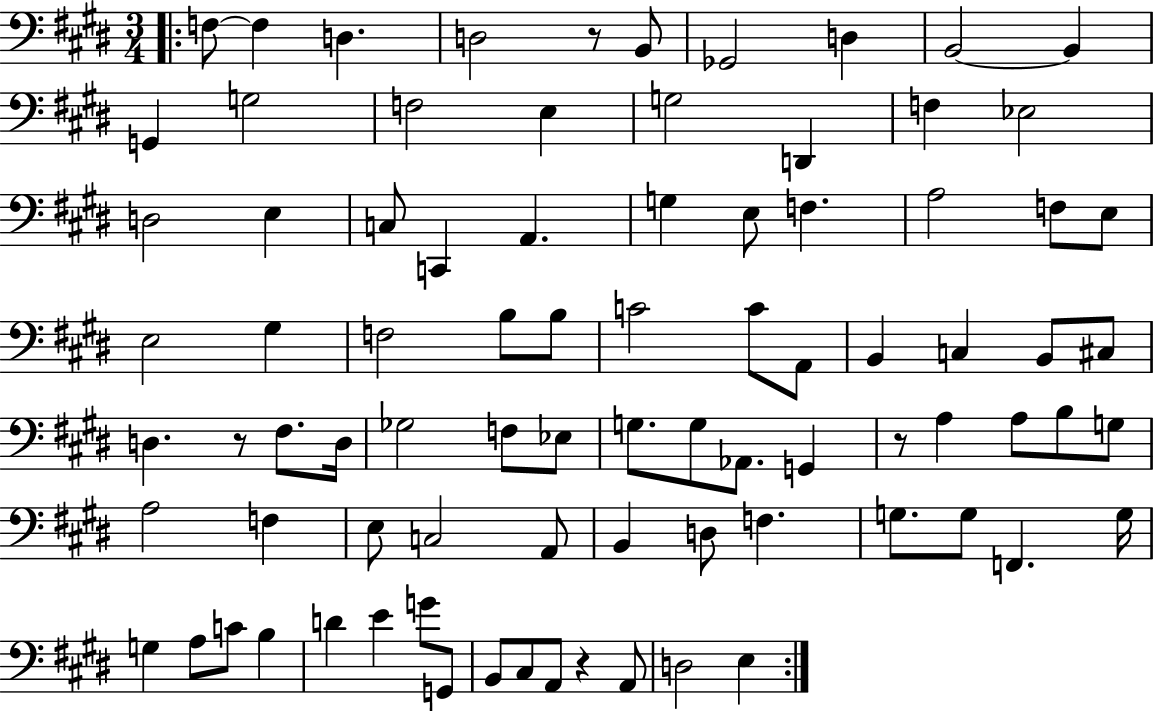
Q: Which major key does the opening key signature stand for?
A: E major